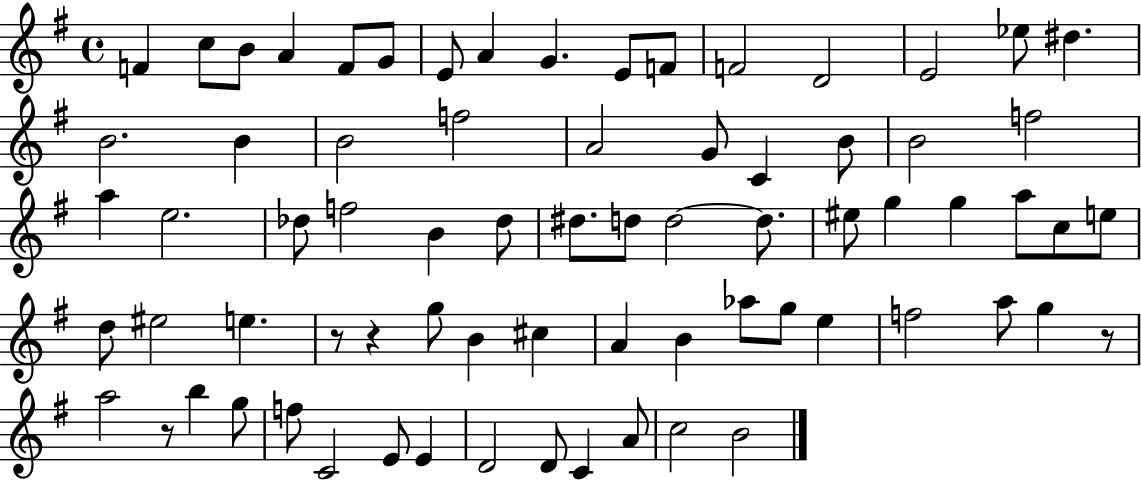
F4/q C5/e B4/e A4/q F4/e G4/e E4/e A4/q G4/q. E4/e F4/e F4/h D4/h E4/h Eb5/e D#5/q. B4/h. B4/q B4/h F5/h A4/h G4/e C4/q B4/e B4/h F5/h A5/q E5/h. Db5/e F5/h B4/q Db5/e D#5/e. D5/e D5/h D5/e. E#5/e G5/q G5/q A5/e C5/e E5/e D5/e E#5/h E5/q. R/e R/q G5/e B4/q C#5/q A4/q B4/q Ab5/e G5/e E5/q F5/h A5/e G5/q R/e A5/h R/e B5/q G5/e F5/e C4/h E4/e E4/q D4/h D4/e C4/q A4/e C5/h B4/h